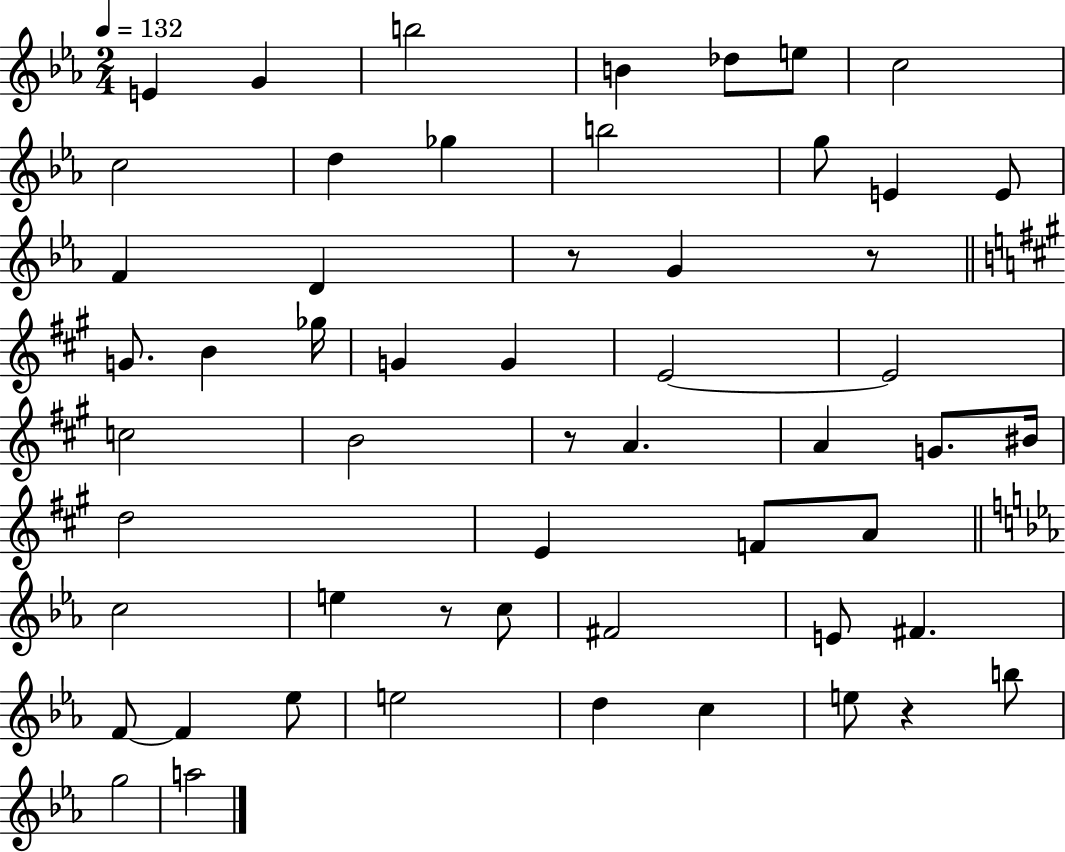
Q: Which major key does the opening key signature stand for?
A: Eb major